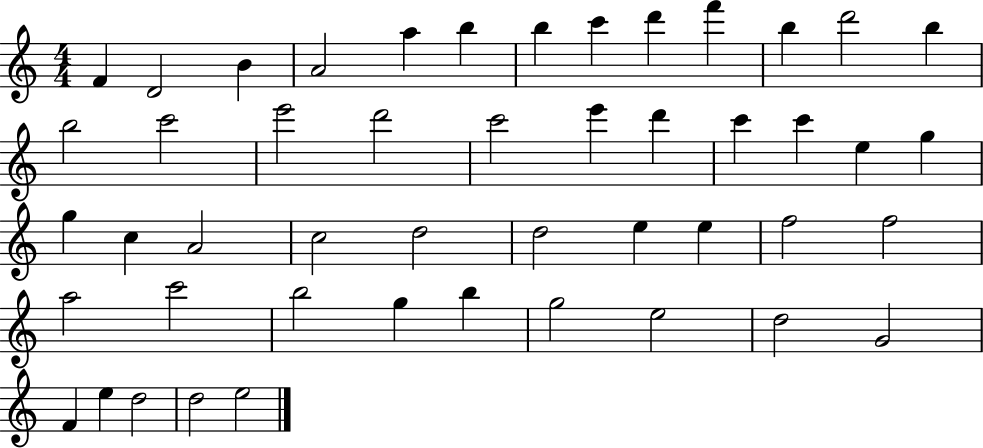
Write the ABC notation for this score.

X:1
T:
M:4/4
L:1/8
K:C
F2 D4 B2 | A4 a2 b2 | b2 c'2 d'2 f'2 | b2 d'4 b2 |
b4 c'4 | e'4 d'4 | c'4 e'2 d'2 | c'2 c'2 e2 g2 |
g2 c2 A4 | c4 d4 | d4 e2 e2 | f4 f4 |
a4 c'4 | b4 g2 b2 | g4 e4 | d4 G4 |
F2 e2 d4 | d4 e4 |]